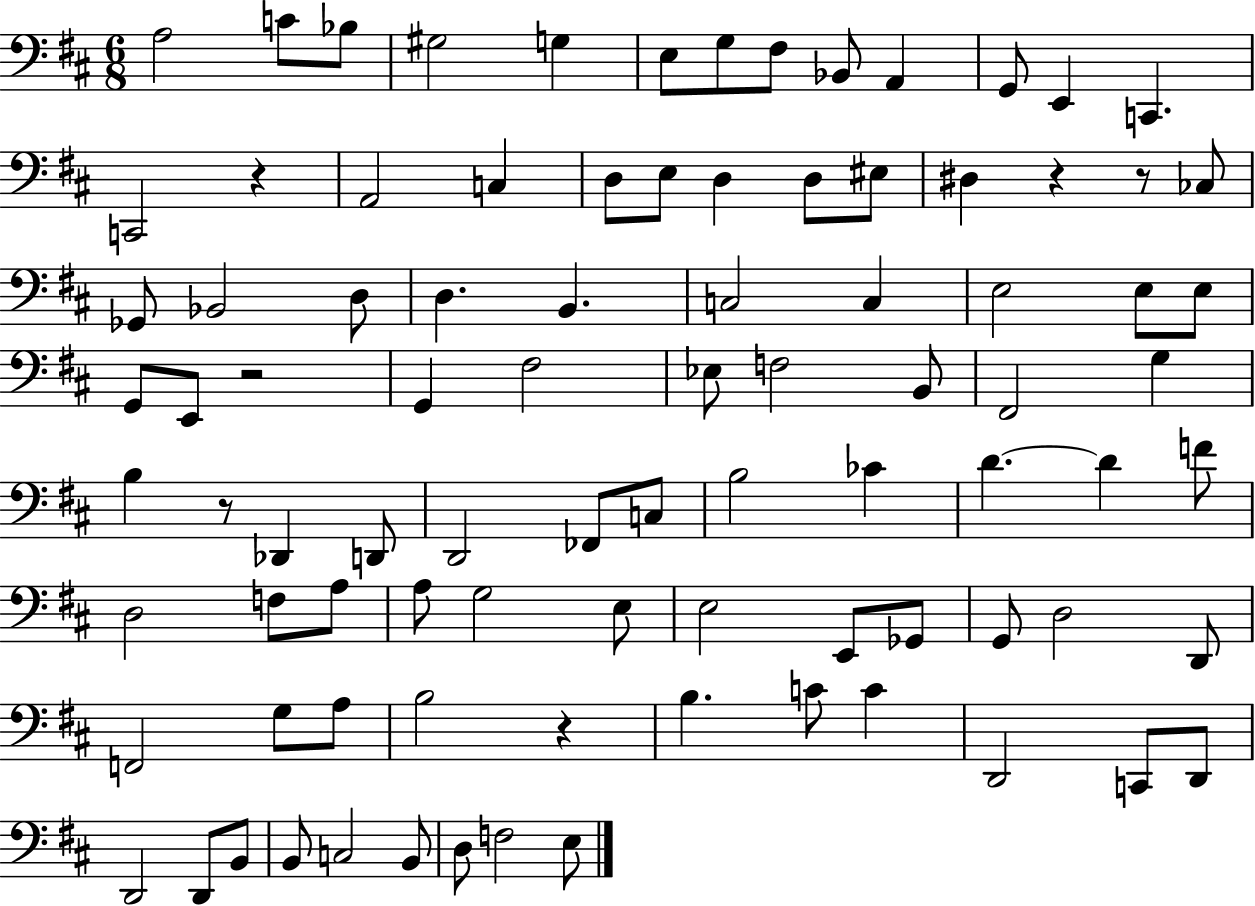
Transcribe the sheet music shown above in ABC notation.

X:1
T:
M:6/8
L:1/8
K:D clef=bass
A,4 =C _B, | ^G,4 =G,2 | E, G, F, _B,, A,,2 | G,, E,,2 =C,,3 |
=C,,4 z2 | A,,4 =C,2 | D, E, D,2 D, ^E, | ^D,2 z2 z _C, |
_G,, _B,,4 D, | D,3 B,,3 | =C,4 =C,2 | E,4 E, E, |
G,, E,, z4 | G,,2 F,4 | _E, =F,4 B,, | F,,4 G,2 |
B,2 z _D,,2 =D,, | D,,4 _F,, =C, | B,4 _C2 | D3- D2 =F |
D,4 =F, A, | A, G,4 E, | E,4 E,, _G,, | G,, D,4 D,, |
=F,,4 G, A, | B,4 z2 | B,3 =C =C2 | D,,4 =C,, D,, |
D,,4 D,, B,, | B,, =C,4 B,, | D, =F,4 E, |]